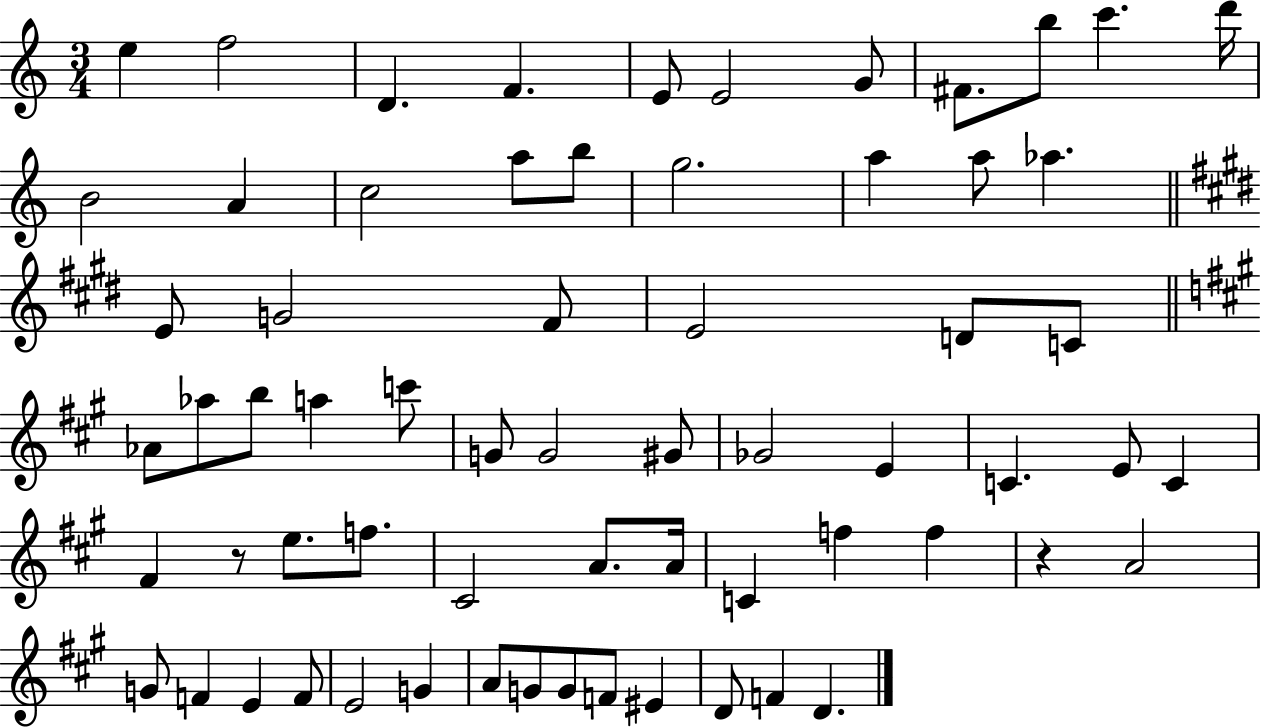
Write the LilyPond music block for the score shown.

{
  \clef treble
  \numericTimeSignature
  \time 3/4
  \key c \major
  e''4 f''2 | d'4. f'4. | e'8 e'2 g'8 | fis'8. b''8 c'''4. d'''16 | \break b'2 a'4 | c''2 a''8 b''8 | g''2. | a''4 a''8 aes''4. | \break \bar "||" \break \key e \major e'8 g'2 fis'8 | e'2 d'8 c'8 | \bar "||" \break \key a \major aes'8 aes''8 b''8 a''4 c'''8 | g'8 g'2 gis'8 | ges'2 e'4 | c'4. e'8 c'4 | \break fis'4 r8 e''8. f''8. | cis'2 a'8. a'16 | c'4 f''4 f''4 | r4 a'2 | \break g'8 f'4 e'4 f'8 | e'2 g'4 | a'8 g'8 g'8 f'8 eis'4 | d'8 f'4 d'4. | \break \bar "|."
}